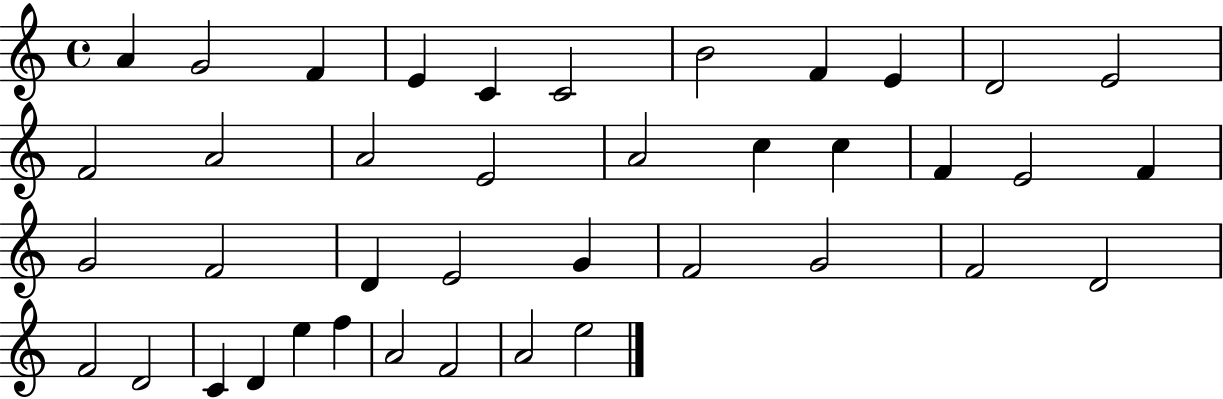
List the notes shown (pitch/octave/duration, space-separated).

A4/q G4/h F4/q E4/q C4/q C4/h B4/h F4/q E4/q D4/h E4/h F4/h A4/h A4/h E4/h A4/h C5/q C5/q F4/q E4/h F4/q G4/h F4/h D4/q E4/h G4/q F4/h G4/h F4/h D4/h F4/h D4/h C4/q D4/q E5/q F5/q A4/h F4/h A4/h E5/h